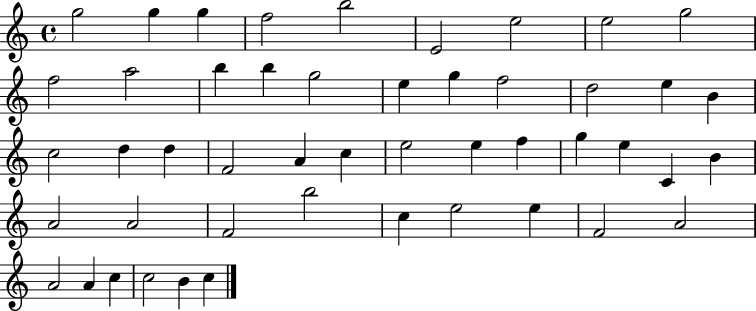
X:1
T:
M:C
L:1/8
K:C
g4 g2 g2 | f4 b4 | E4 e4 | e4 g4 |
f4 a4 | b2 b2 g4 | e2 g2 f4 | d4 e2 B2 |
c4 d2 d2 | F4 A2 c2 | e4 e2 f2 | g2 e2 C2 B2 |
A4 A4 | F4 b4 | c2 e4 e2 | F4 A4 |
A4 A2 c2 | c4 B2 c2 |]